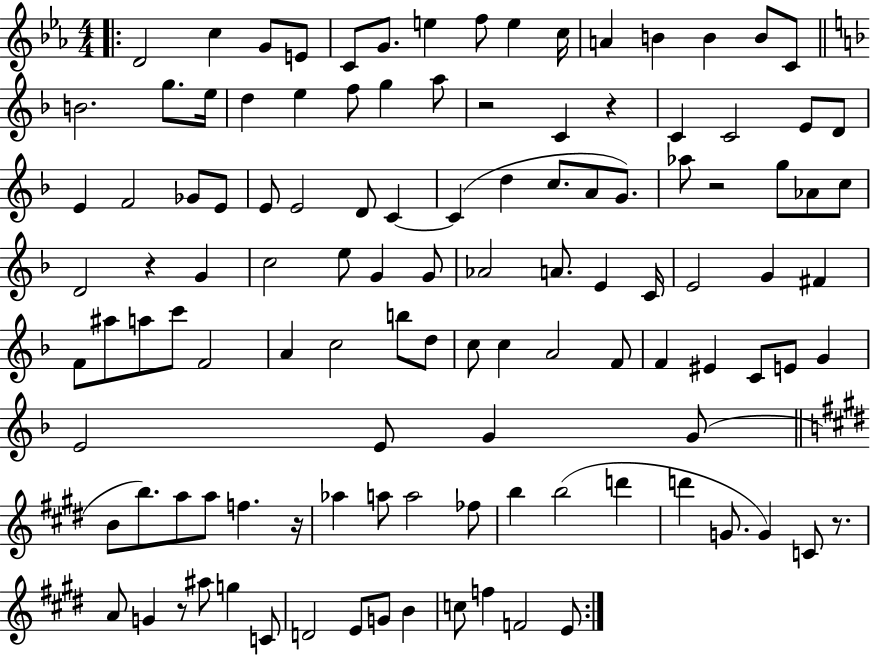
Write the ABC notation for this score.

X:1
T:
M:4/4
L:1/8
K:Eb
|: D4 c2 G =E | C G3/2 =e2 f =e2 c/2 | =A2 =B2 =B2 =B C ||
K:F
=B6 g3/2 e/2 | d2 e2 f g2 a | z4 C2 z2 | C2 C4 E D |
E2 F4 _G E | E E4 D C2- | (C2 d2 c3/2 A G3/2) | _a z4 g _A c |
D4 z2 G2 | c4 e G2 G | _A4 =A3/2 E2 C/2 | E4 G2 ^F2 |
F ^a =a c' F4 | A2 c4 =b d | c c2 A4 F | F2 ^E2 C =E G2 |
E4 E G2 (G ||
K:E
B b3/2) a a =f3 z/2 | _a2 =a =a4 _f | b2 (b4 =d'2 | =d'2 =G3/2 =G2) =C z3/2 |
A =G2 z ^a =g2 =C | =D4 E =G B2 | =c =f2 =F4 E :|